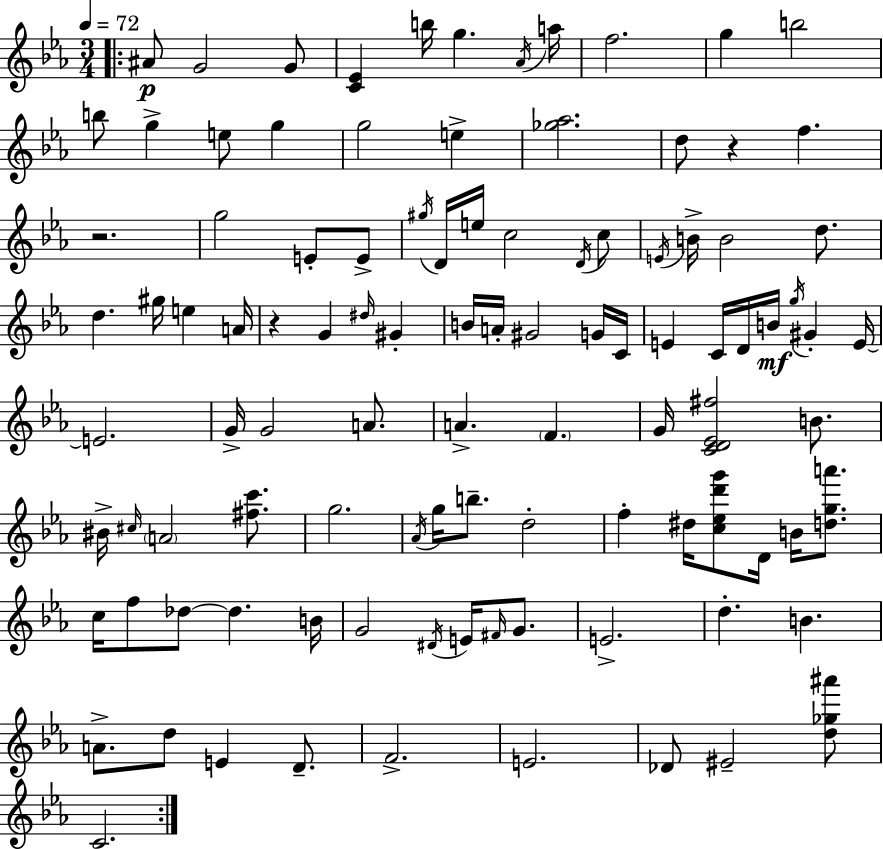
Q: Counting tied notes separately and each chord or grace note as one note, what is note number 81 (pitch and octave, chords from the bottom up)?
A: B4